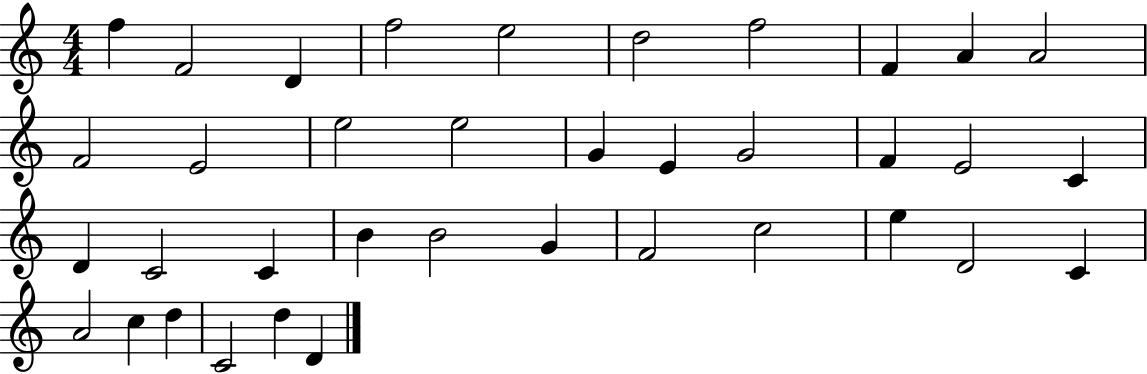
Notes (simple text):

F5/q F4/h D4/q F5/h E5/h D5/h F5/h F4/q A4/q A4/h F4/h E4/h E5/h E5/h G4/q E4/q G4/h F4/q E4/h C4/q D4/q C4/h C4/q B4/q B4/h G4/q F4/h C5/h E5/q D4/h C4/q A4/h C5/q D5/q C4/h D5/q D4/q